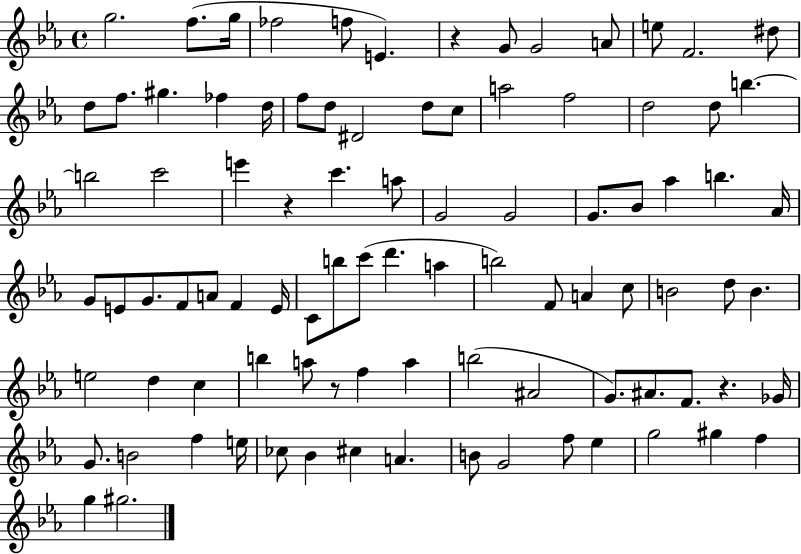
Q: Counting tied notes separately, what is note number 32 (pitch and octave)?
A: A5